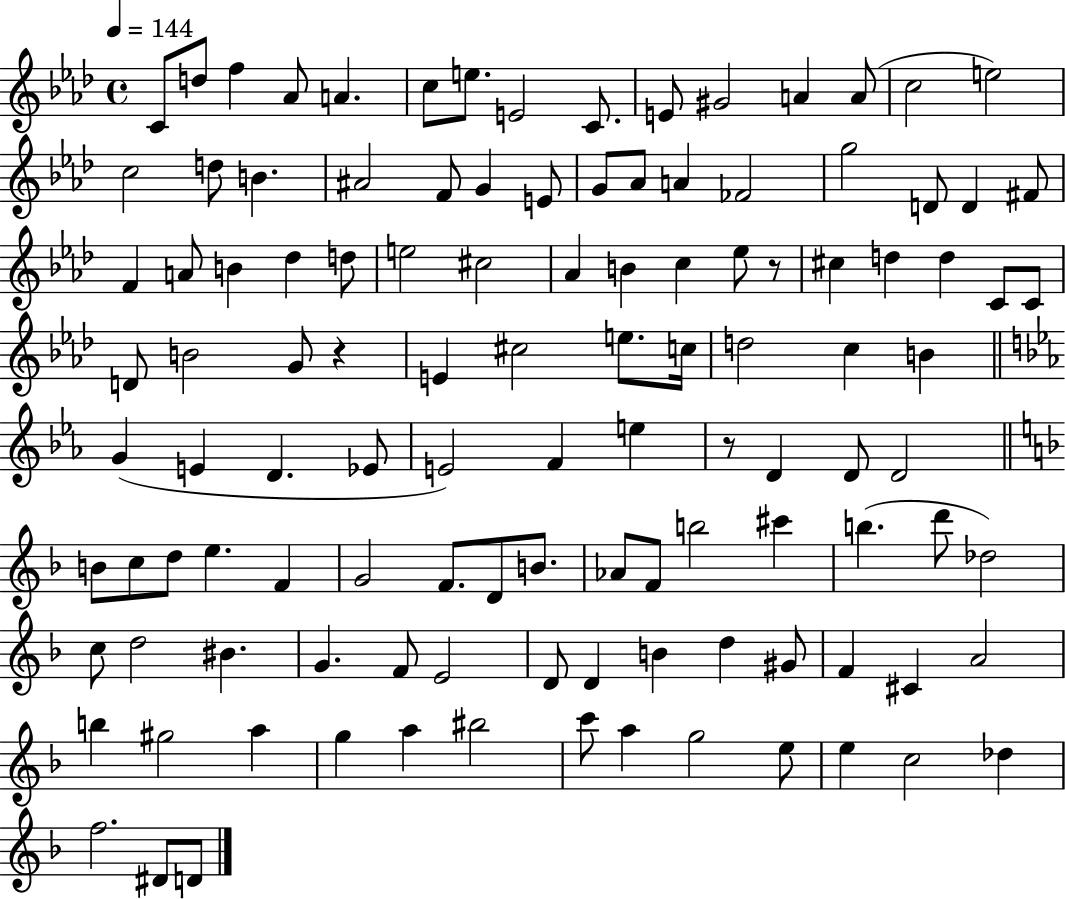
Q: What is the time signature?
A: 4/4